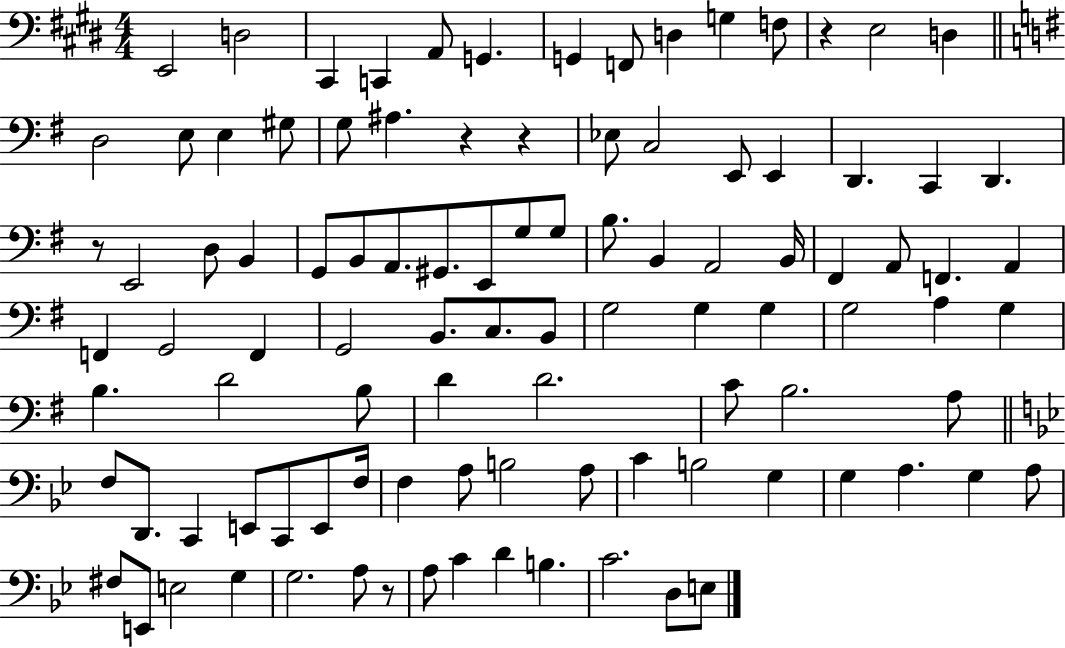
E2/h D3/h C#2/q C2/q A2/e G2/q. G2/q F2/e D3/q G3/q F3/e R/q E3/h D3/q D3/h E3/e E3/q G#3/e G3/e A#3/q. R/q R/q Eb3/e C3/h E2/e E2/q D2/q. C2/q D2/q. R/e E2/h D3/e B2/q G2/e B2/e A2/e. G#2/e. E2/e G3/e G3/e B3/e. B2/q A2/h B2/s F#2/q A2/e F2/q. A2/q F2/q G2/h F2/q G2/h B2/e. C3/e. B2/e G3/h G3/q G3/q G3/h A3/q G3/q B3/q. D4/h B3/e D4/q D4/h. C4/e B3/h. A3/e F3/e D2/e. C2/q E2/e C2/e E2/e F3/s F3/q A3/e B3/h A3/e C4/q B3/h G3/q G3/q A3/q. G3/q A3/e F#3/e E2/e E3/h G3/q G3/h. A3/e R/e A3/e C4/q D4/q B3/q. C4/h. D3/e E3/e